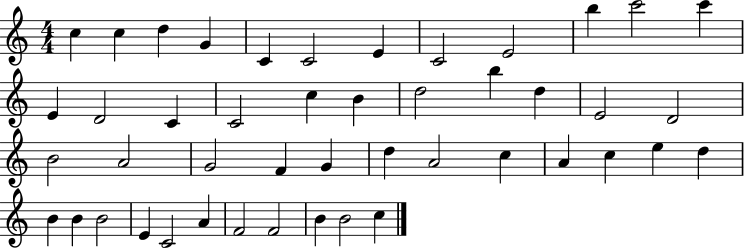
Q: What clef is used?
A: treble